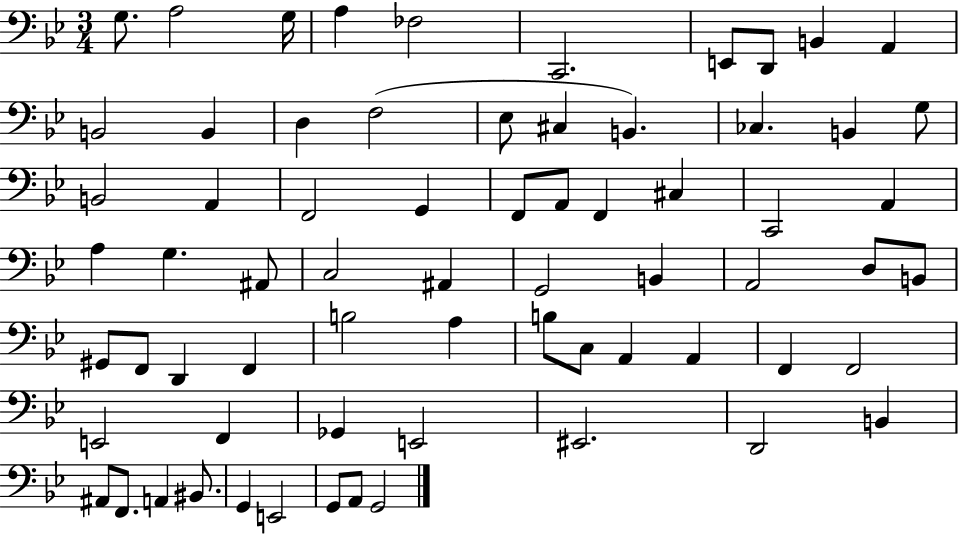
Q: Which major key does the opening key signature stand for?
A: Bb major